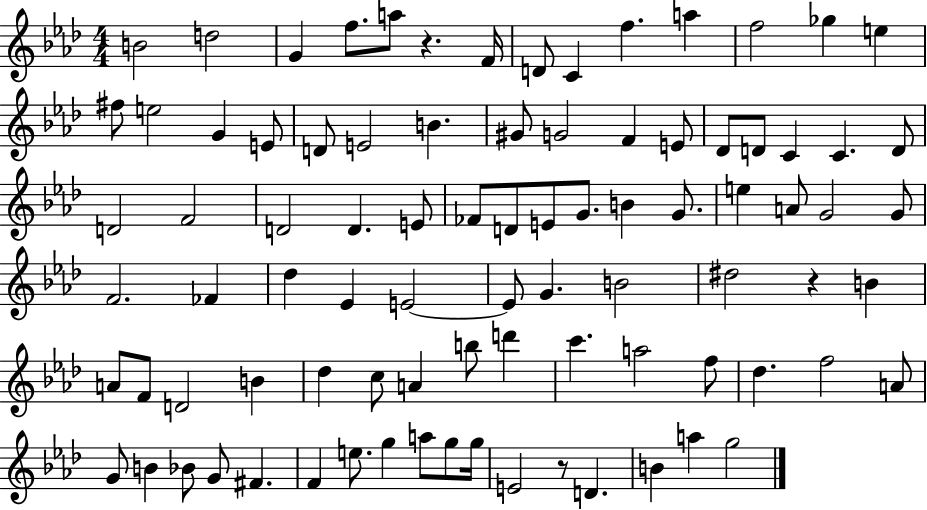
B4/h D5/h G4/q F5/e. A5/e R/q. F4/s D4/e C4/q F5/q. A5/q F5/h Gb5/q E5/q F#5/e E5/h G4/q E4/e D4/e E4/h B4/q. G#4/e G4/h F4/q E4/e Db4/e D4/e C4/q C4/q. D4/e D4/h F4/h D4/h D4/q. E4/e Fb4/e D4/e E4/e G4/e. B4/q G4/e. E5/q A4/e G4/h G4/e F4/h. Fb4/q Db5/q Eb4/q E4/h E4/e G4/q. B4/h D#5/h R/q B4/q A4/e F4/e D4/h B4/q Db5/q C5/e A4/q B5/e D6/q C6/q. A5/h F5/e Db5/q. F5/h A4/e G4/e B4/q Bb4/e G4/e F#4/q. F4/q E5/e. G5/q A5/e G5/e G5/s E4/h R/e D4/q. B4/q A5/q G5/h